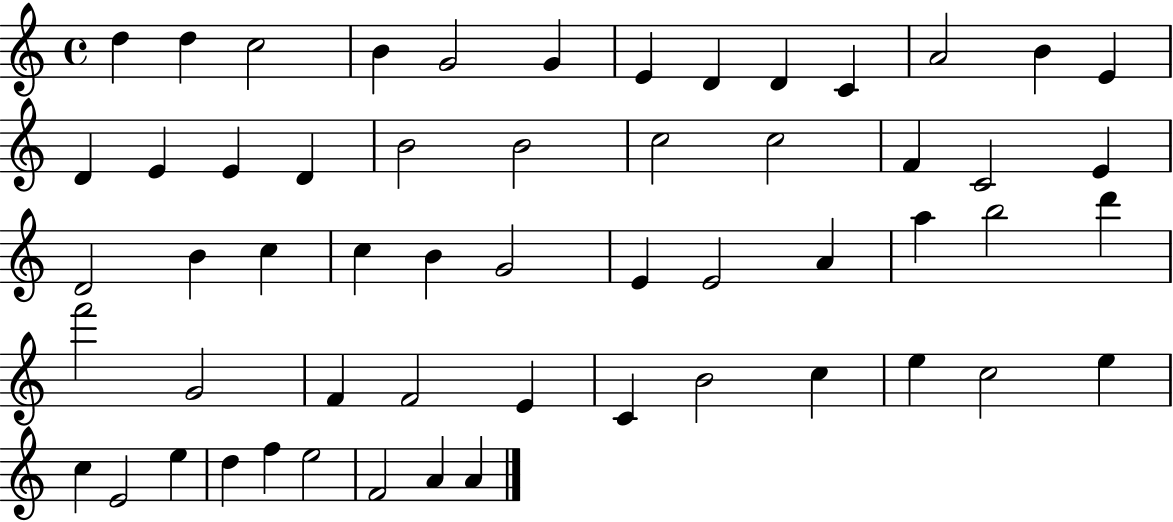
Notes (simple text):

D5/q D5/q C5/h B4/q G4/h G4/q E4/q D4/q D4/q C4/q A4/h B4/q E4/q D4/q E4/q E4/q D4/q B4/h B4/h C5/h C5/h F4/q C4/h E4/q D4/h B4/q C5/q C5/q B4/q G4/h E4/q E4/h A4/q A5/q B5/h D6/q F6/h G4/h F4/q F4/h E4/q C4/q B4/h C5/q E5/q C5/h E5/q C5/q E4/h E5/q D5/q F5/q E5/h F4/h A4/q A4/q